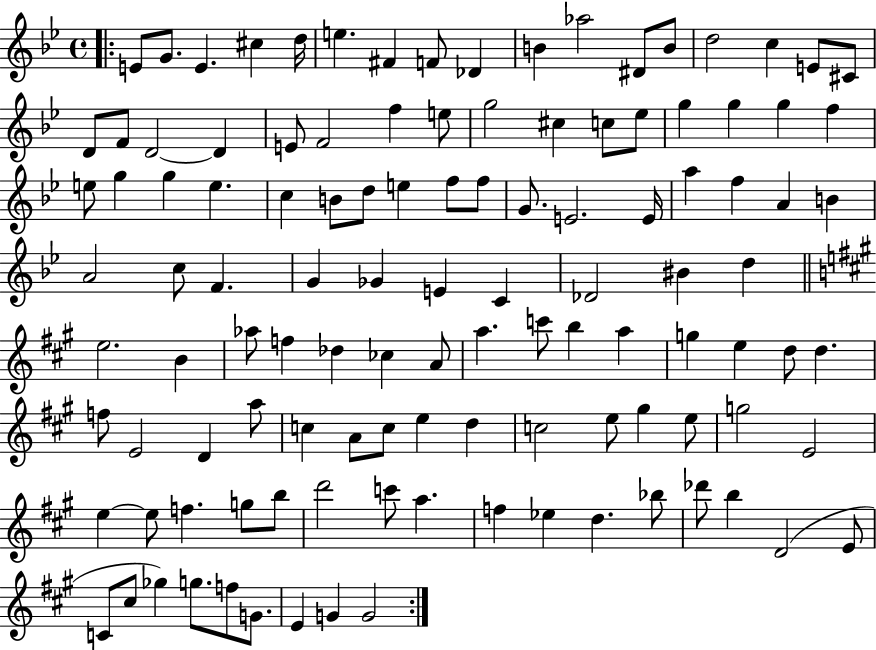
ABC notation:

X:1
T:
M:C
L:1/8
K:Bb
|: =E G3/2 =E3 ^c2 d/2 | =e3 ^F2 =F _D2 | =B2 _a4 ^D =B | d4 c2 =E ^C |
D F D4- D2 | =E F4 f2 =e | g4 ^c2 =c e | g2 g2 g2 f2 |
=e g2 g2 =e3 | c2 =B d =e2 f f | G3/2 =E6 =E/2 | a2 f2 A2 =B2 |
A4 c F3 | G2 _G2 =E2 C2 | _D4 ^B2 =d2 ||
K:A
e6 B2 | _a =f2 _d2 _c2 =A | a3 =c' b2 a2 | =g2 e2 d d3 |
=f E4 D2 a | =c2 A =c e2 d2 | =c4 e g2 e | =g4 E4 |
e2- e =f3 =g b | d'4 =c' a3 | =f2 _e2 d3 _b | _d' b2 (=D4 E |
=C ^c _g2) =g3/2 =f =G3/2 | E2 =G2 =G4 :|